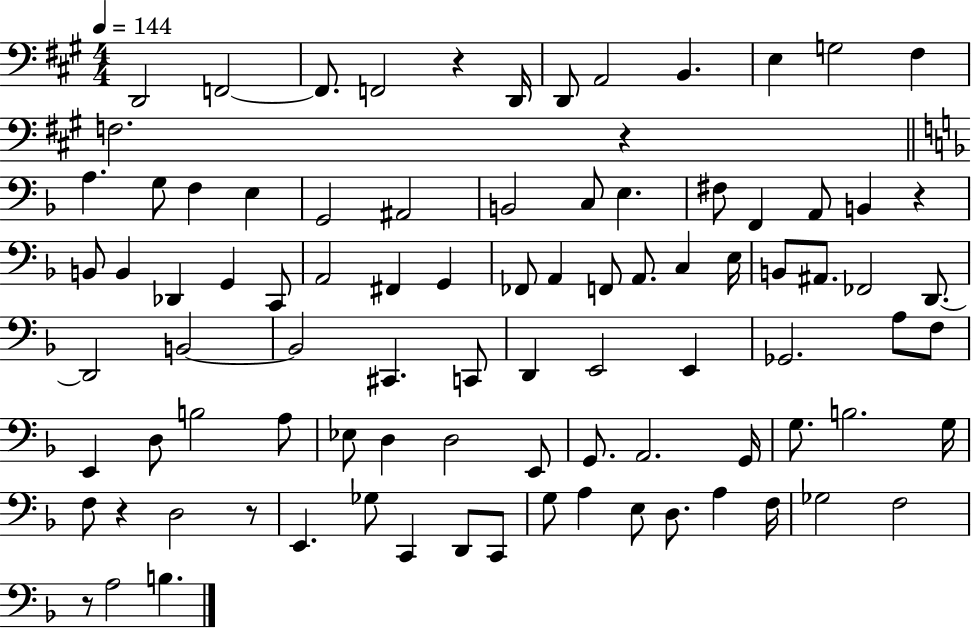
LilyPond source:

{
  \clef bass
  \numericTimeSignature
  \time 4/4
  \key a \major
  \tempo 4 = 144
  d,2 f,2~ | f,8. f,2 r4 d,16 | d,8 a,2 b,4. | e4 g2 fis4 | \break f2. r4 | \bar "||" \break \key d \minor a4. g8 f4 e4 | g,2 ais,2 | b,2 c8 e4. | fis8 f,4 a,8 b,4 r4 | \break b,8 b,4 des,4 g,4 c,8 | a,2 fis,4 g,4 | fes,8 a,4 f,8 a,8. c4 e16 | b,8 ais,8. fes,2 d,8.~ | \break d,2 b,2~ | b,2 cis,4. c,8 | d,4 e,2 e,4 | ges,2. a8 f8 | \break e,4 d8 b2 a8 | ees8 d4 d2 e,8 | g,8. a,2. g,16 | g8. b2. g16 | \break f8 r4 d2 r8 | e,4. ges8 c,4 d,8 c,8 | g8 a4 e8 d8. a4 f16 | ges2 f2 | \break r8 a2 b4. | \bar "|."
}